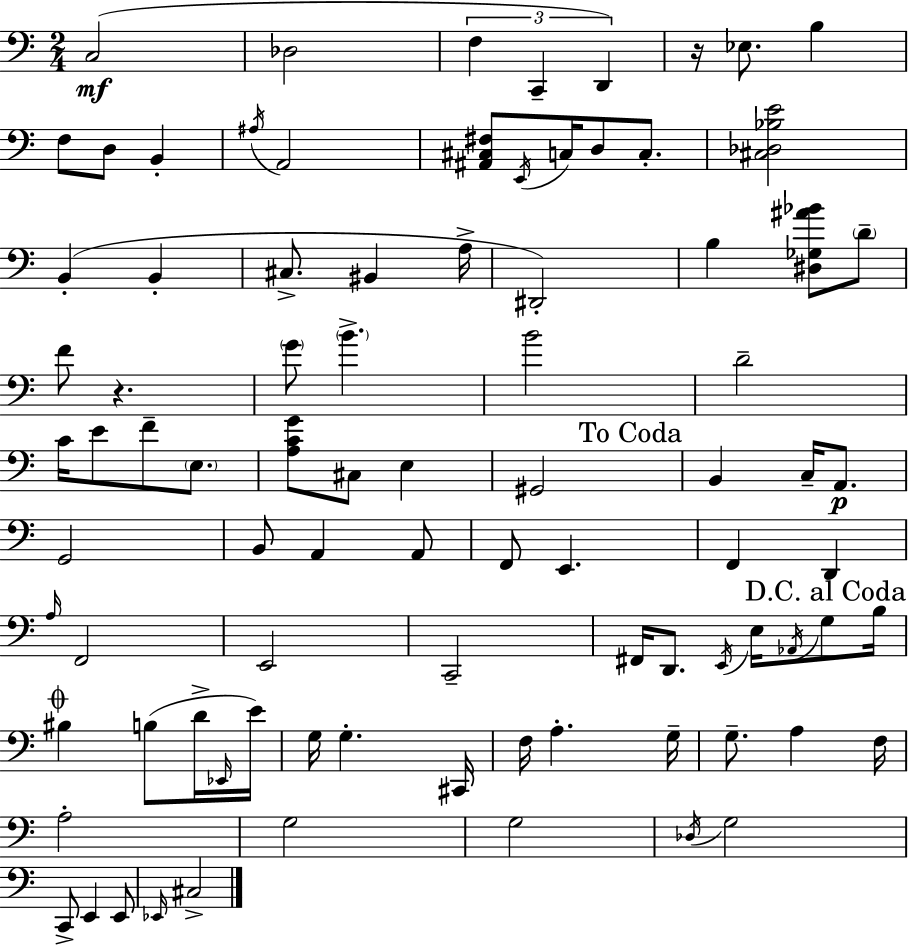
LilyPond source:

{
  \clef bass
  \numericTimeSignature
  \time 2/4
  \key c \major
  c2(\mf | des2 | \tuplet 3/2 { f4 c,4-- d,4) } | r16 ees8. b4 | \break f8 d8 b,4-. | \acciaccatura { ais16 } a,2 | <ais, cis fis>8 \acciaccatura { e,16 } c16 d8 c8.-. | <cis des bes e'>2 | \break b,4-.( b,4-. | cis8.-> bis,4 a16-> | dis,2-.) | b4 <dis ges ais' bes'>8 \parenthesize d'8-- | \break f'8 r4. | \parenthesize g'8 \parenthesize b'4.-> | b'2 | d'2-- | \break c'16 e'8 f'8-- \parenthesize e8. | <a c' g'>8 cis8 e4 | gis,2 | \once \override Score.RehearsalMark.break-visibility = #begin-of-line-invisible \once \override Score.RehearsalMark.self-alignment-X = #RIGHT \mark "To Coda" b,4 c16-- a,8.\p | \break g,2 | b,8 a,4 a,8 | f,8 e,4. | f,4 d,4 | \break \grace { a16 } f,2 | e,2 | c,2-- | fis,16 d,8. \acciaccatura { e,16 } e16 \acciaccatura { aes,16 } g8 b16 | \break \once \override Score.RehearsalMark.break-visibility = #begin-of-line-invisible \once \override Score.RehearsalMark.self-alignment-X = #RIGHT \mark "D.C. al Coda" <>^\markup { \musicglyph "scripts.coda" } bis4 b8( d'16-> \grace { ees,16 } e'16) | g16 g4.-. cis,16 | f16 a4.-. g16-- | g8.-- a4 f16 | \break a2-. | g2 | g2 | \acciaccatura { des16 } g2 | \break c,8-> e,4 e,8 | \grace { ees,16 } cis2-> | \bar "|."
}